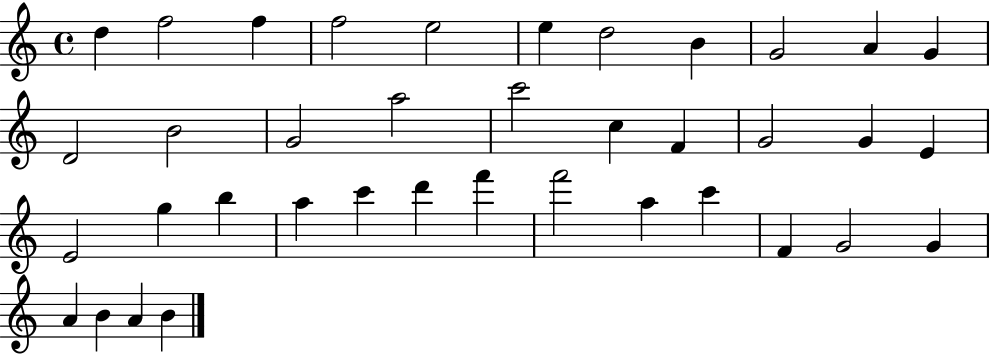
D5/q F5/h F5/q F5/h E5/h E5/q D5/h B4/q G4/h A4/q G4/q D4/h B4/h G4/h A5/h C6/h C5/q F4/q G4/h G4/q E4/q E4/h G5/q B5/q A5/q C6/q D6/q F6/q F6/h A5/q C6/q F4/q G4/h G4/q A4/q B4/q A4/q B4/q